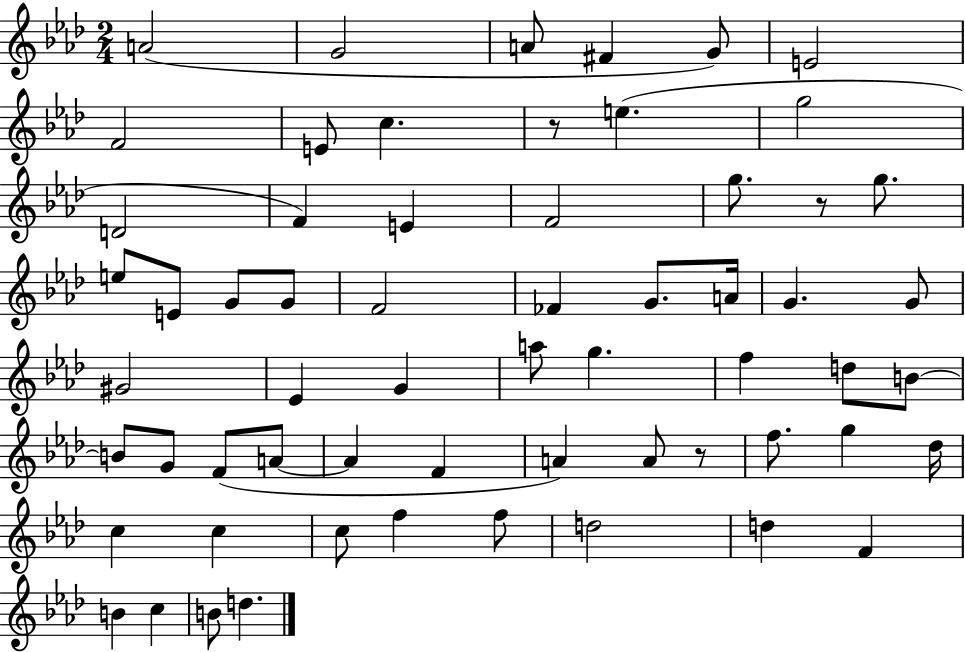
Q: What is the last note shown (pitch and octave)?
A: D5